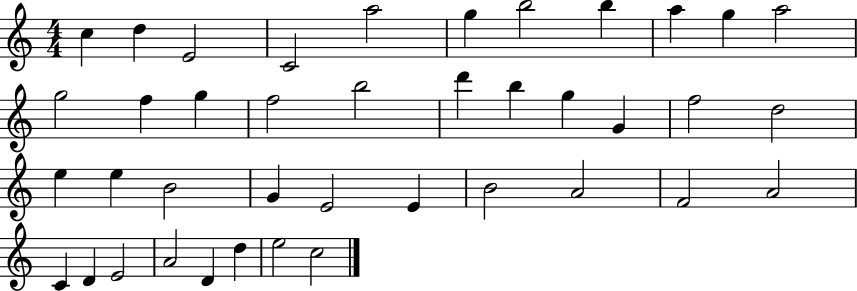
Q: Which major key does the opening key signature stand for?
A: C major